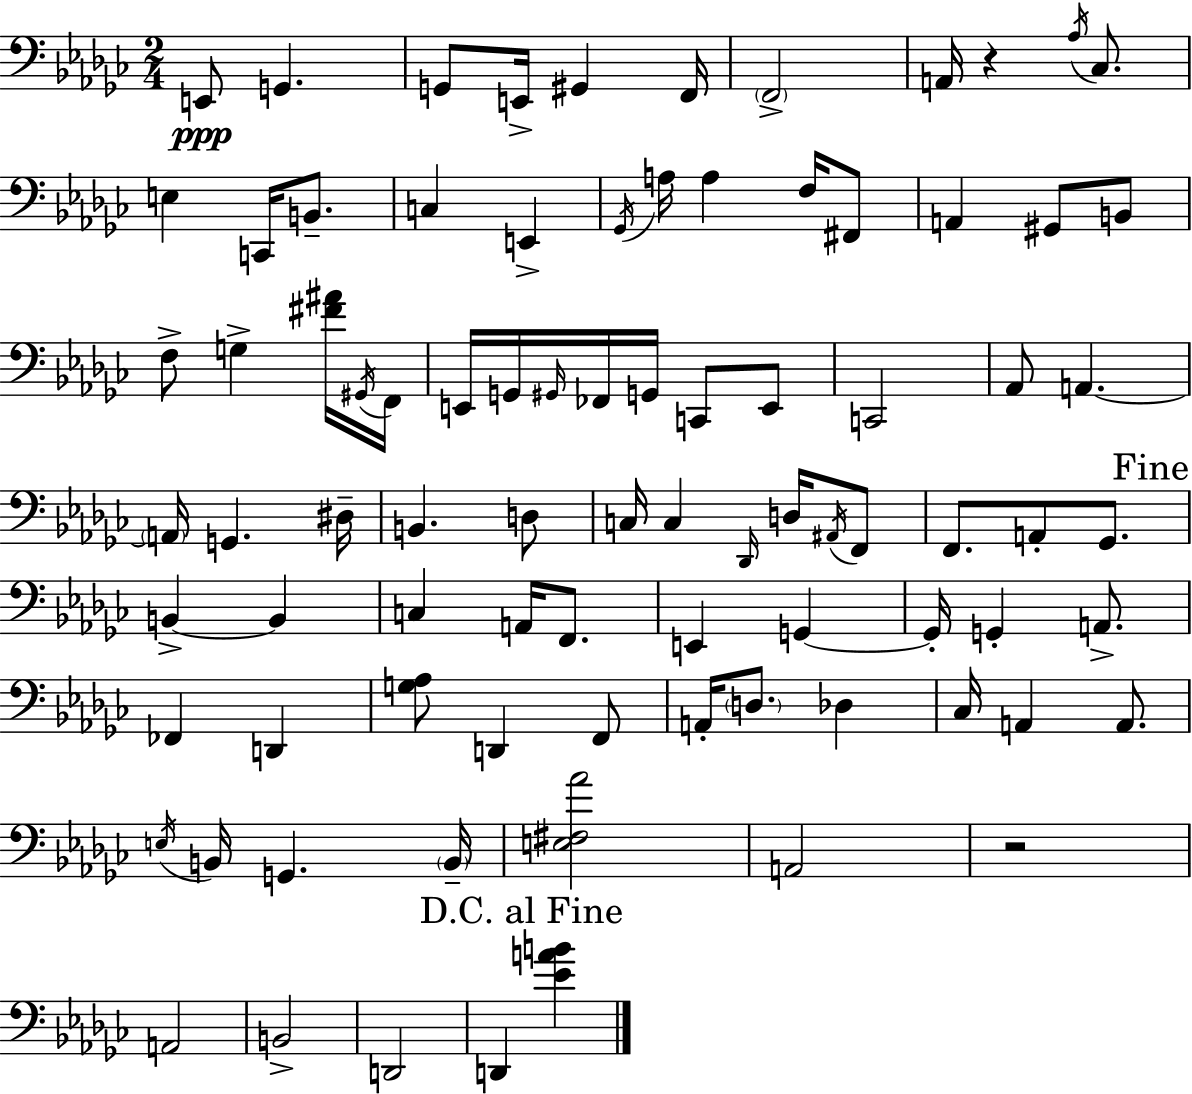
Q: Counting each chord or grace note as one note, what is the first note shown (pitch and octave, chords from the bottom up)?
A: E2